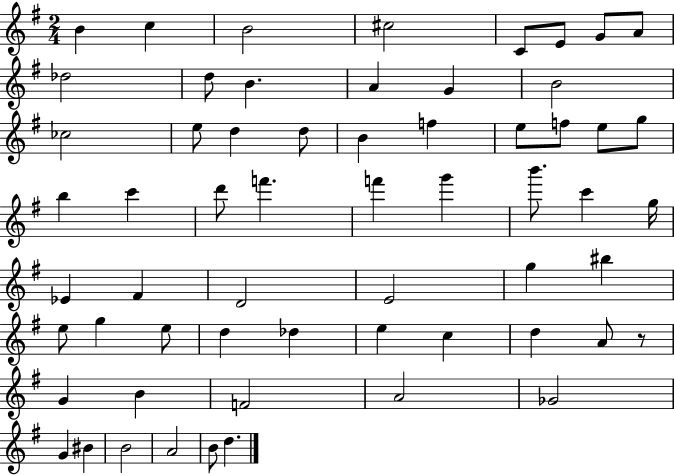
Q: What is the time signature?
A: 2/4